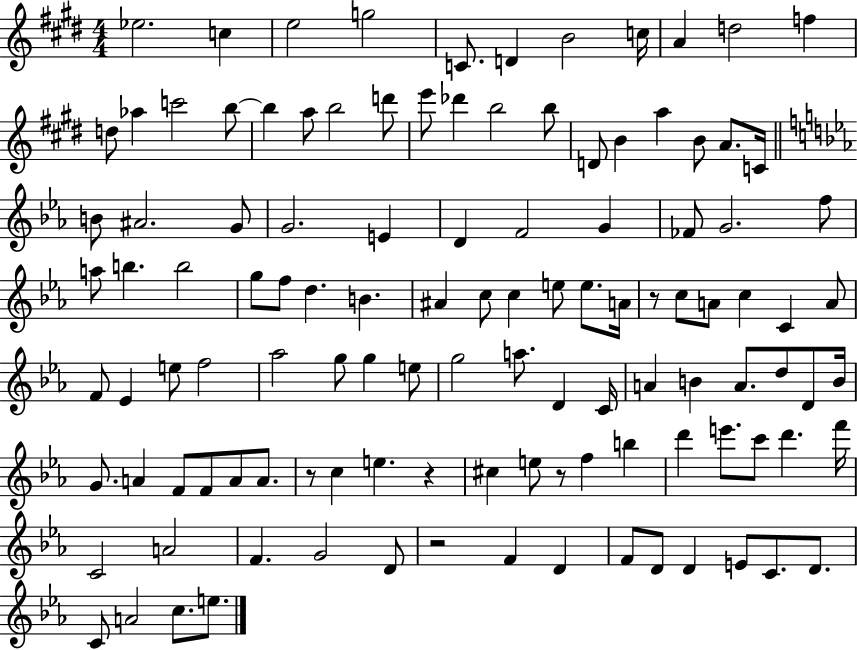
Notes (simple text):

Eb5/h. C5/q E5/h G5/h C4/e. D4/q B4/h C5/s A4/q D5/h F5/q D5/e Ab5/q C6/h B5/e B5/q A5/e B5/h D6/e E6/e Db6/q B5/h B5/e D4/e B4/q A5/q B4/e A4/e. C4/s B4/e A#4/h. G4/e G4/h. E4/q D4/q F4/h G4/q Fb4/e G4/h. F5/e A5/e B5/q. B5/h G5/e F5/e D5/q. B4/q. A#4/q C5/e C5/q E5/e E5/e. A4/s R/e C5/e A4/e C5/q C4/q A4/e F4/e Eb4/q E5/e F5/h Ab5/h G5/e G5/q E5/e G5/h A5/e. D4/q C4/s A4/q B4/q A4/e. D5/e D4/e B4/s G4/e. A4/q F4/e F4/e A4/e A4/e. R/e C5/q E5/q. R/q C#5/q E5/e R/e F5/q B5/q D6/q E6/e. C6/e D6/q. F6/s C4/h A4/h F4/q. G4/h D4/e R/h F4/q D4/q F4/e D4/e D4/q E4/e C4/e. D4/e. C4/e A4/h C5/e. E5/e.